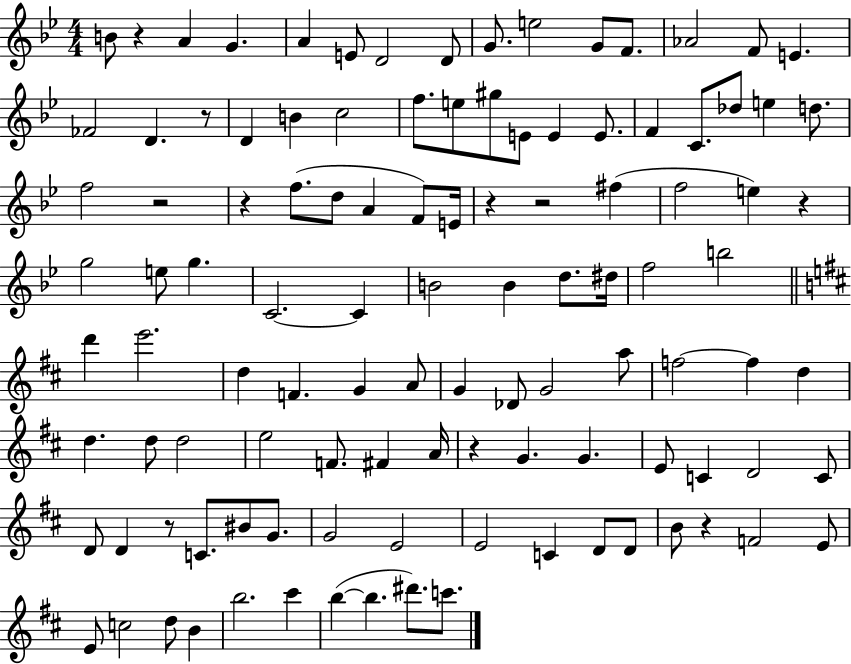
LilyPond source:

{
  \clef treble
  \numericTimeSignature
  \time 4/4
  \key bes \major
  b'8 r4 a'4 g'4. | a'4 e'8 d'2 d'8 | g'8. e''2 g'8 f'8. | aes'2 f'8 e'4. | \break fes'2 d'4. r8 | d'4 b'4 c''2 | f''8. e''8 gis''8 e'8 e'4 e'8. | f'4 c'8. des''8 e''4 d''8. | \break f''2 r2 | r4 f''8.( d''8 a'4 f'8) e'16 | r4 r2 fis''4( | f''2 e''4) r4 | \break g''2 e''8 g''4. | c'2.~ c'4 | b'2 b'4 d''8. dis''16 | f''2 b''2 | \break \bar "||" \break \key d \major d'''4 e'''2. | d''4 f'4. g'4 a'8 | g'4 des'8 g'2 a''8 | f''2~ f''4 d''4 | \break d''4. d''8 d''2 | e''2 f'8. fis'4 a'16 | r4 g'4. g'4. | e'8 c'4 d'2 c'8 | \break d'8 d'4 r8 c'8. bis'8 g'8. | g'2 e'2 | e'2 c'4 d'8 d'8 | b'8 r4 f'2 e'8 | \break e'8 c''2 d''8 b'4 | b''2. cis'''4 | b''4~( b''4. dis'''8.) c'''8. | \bar "|."
}